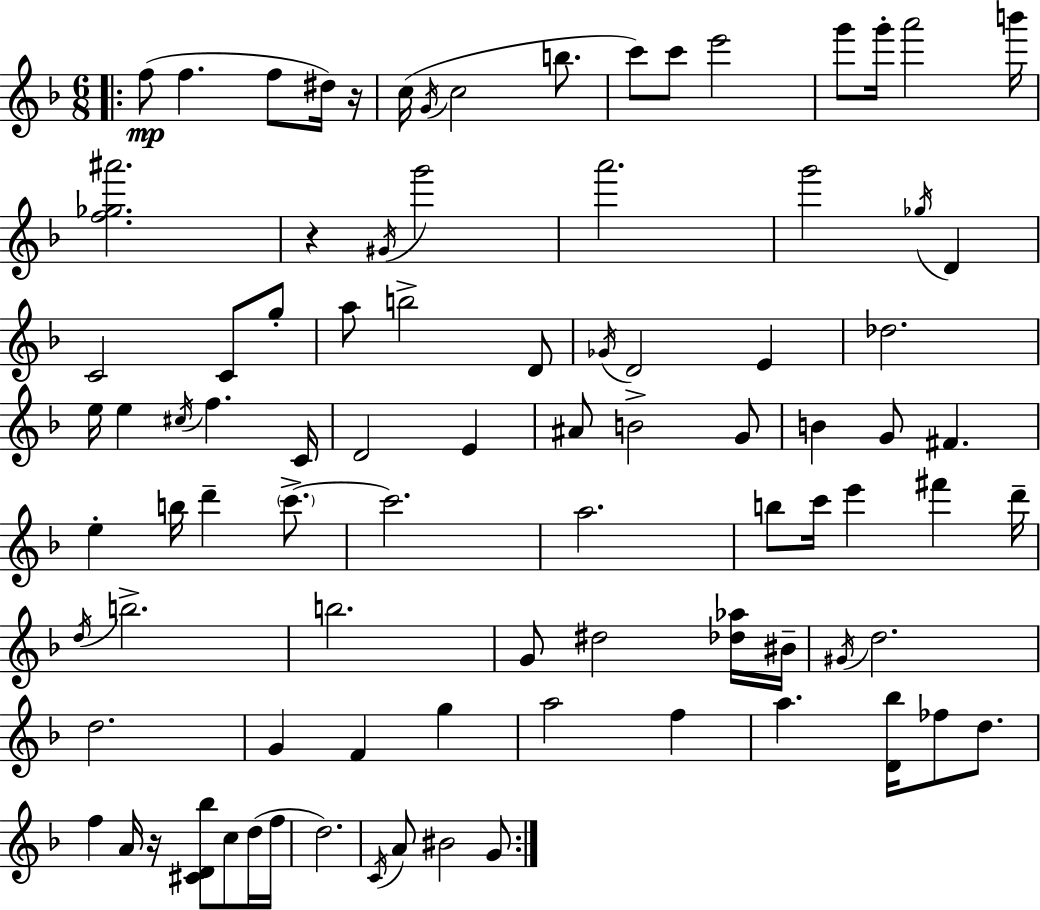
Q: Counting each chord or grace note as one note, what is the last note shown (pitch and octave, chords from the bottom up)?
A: G4